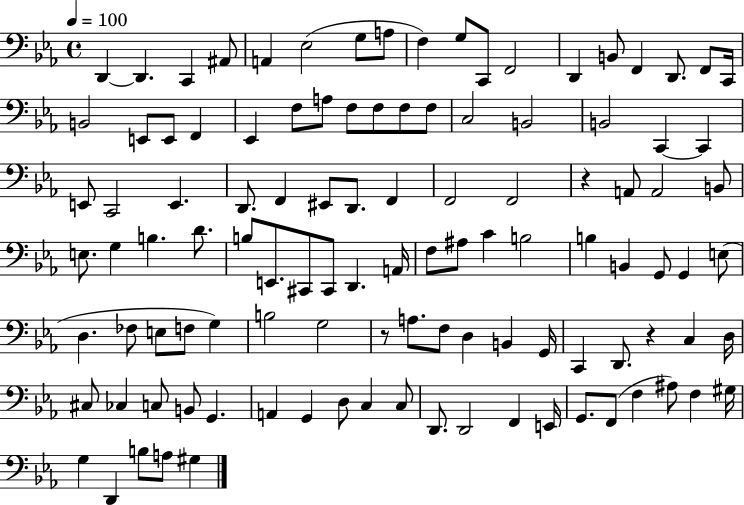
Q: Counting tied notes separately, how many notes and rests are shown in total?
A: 110